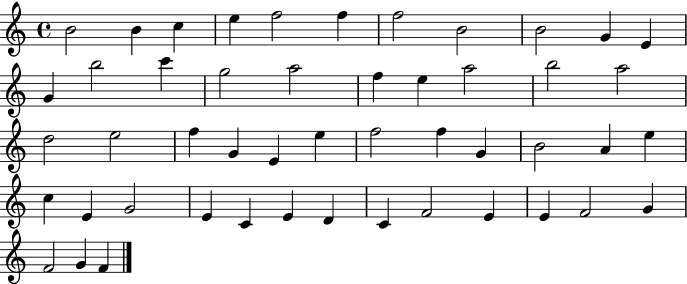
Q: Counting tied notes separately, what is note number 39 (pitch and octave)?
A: E4